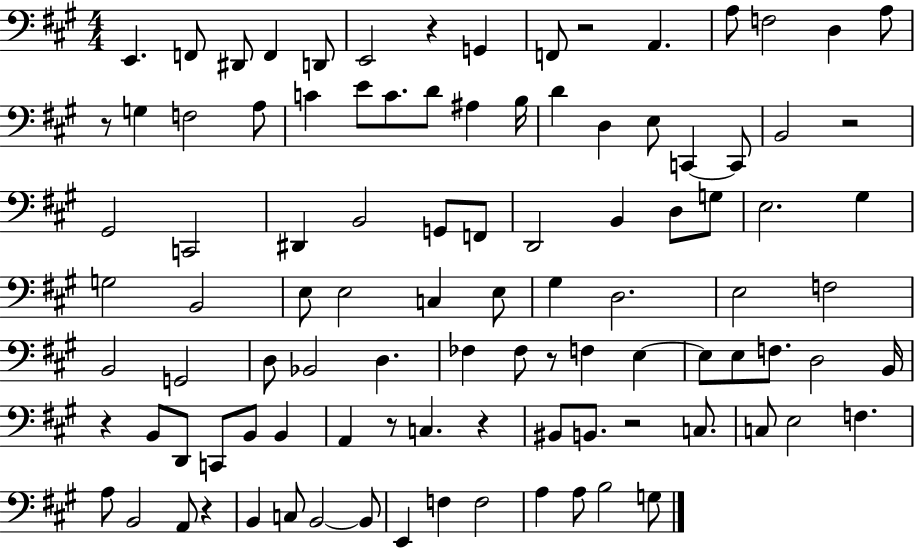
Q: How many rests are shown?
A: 10